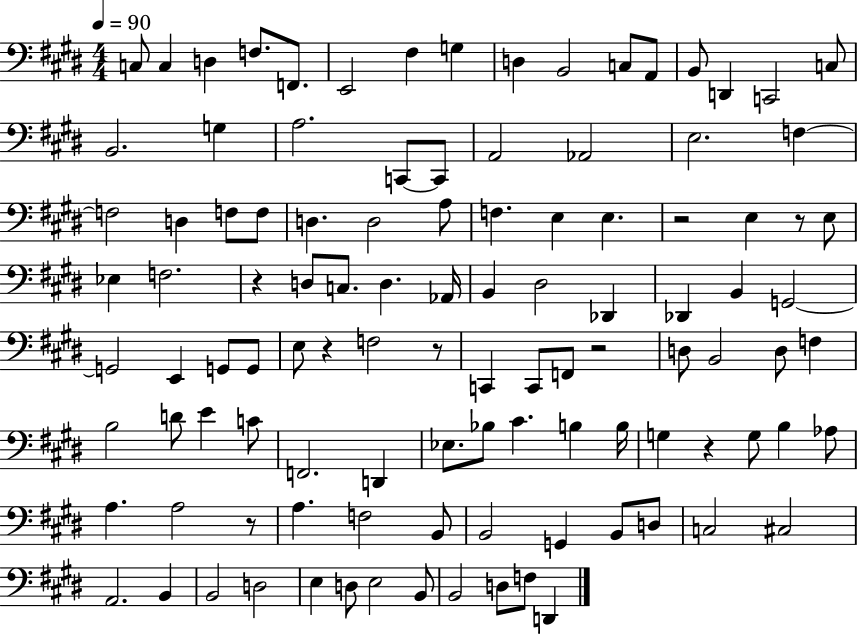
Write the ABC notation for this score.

X:1
T:
M:4/4
L:1/8
Q:1/4=90
K:E clef=bass
=C, =C,2 =D,2 =F,3/2 =F,,3/2 | E,,4 F,2 =G,2 | =D,2 B,,4 =C, A,, | B,, =D,,2 =C,,4 =C, |
B,,6 =G,2 | A,6 =C,,- =C,, | A,,4 _A,,4 | E,6 =F,2- |
=F,4 =D,2 =F, =F, | =D,3 =D,4 A, | =F,3 E,2 E,3 | z4 E,2 z E, |
_E,2 =F,6 | z2 =D, =C,3/2 =D,3 _A,,/2 | B,,2 D,4 _D,,2 | _D,,2 B,,2 =G,,4- |
=G,,4 E,,2 =G,, =G,, | E, z2 =F,4 z | =C,,2 =C,, =F,, z4 | =D, B,,4 =D, =F,2 |
B,4 =D E2 =C | =F,,6 =D,,2 | _E,3/2 _B, C3 =B,2 =B,/2 | =G,2 z2 =G, B,2 _A, |
A,3 A,4 z | A,3 =F,4 B,, | B,,4 =G,,2 B,, =D, | =C,4 ^C,4 |
A,,6 B,,2 | B,,4 =D,4 | E,2 =D, E,4 B,, | B,,4 =D, =F, =D,,2 |]